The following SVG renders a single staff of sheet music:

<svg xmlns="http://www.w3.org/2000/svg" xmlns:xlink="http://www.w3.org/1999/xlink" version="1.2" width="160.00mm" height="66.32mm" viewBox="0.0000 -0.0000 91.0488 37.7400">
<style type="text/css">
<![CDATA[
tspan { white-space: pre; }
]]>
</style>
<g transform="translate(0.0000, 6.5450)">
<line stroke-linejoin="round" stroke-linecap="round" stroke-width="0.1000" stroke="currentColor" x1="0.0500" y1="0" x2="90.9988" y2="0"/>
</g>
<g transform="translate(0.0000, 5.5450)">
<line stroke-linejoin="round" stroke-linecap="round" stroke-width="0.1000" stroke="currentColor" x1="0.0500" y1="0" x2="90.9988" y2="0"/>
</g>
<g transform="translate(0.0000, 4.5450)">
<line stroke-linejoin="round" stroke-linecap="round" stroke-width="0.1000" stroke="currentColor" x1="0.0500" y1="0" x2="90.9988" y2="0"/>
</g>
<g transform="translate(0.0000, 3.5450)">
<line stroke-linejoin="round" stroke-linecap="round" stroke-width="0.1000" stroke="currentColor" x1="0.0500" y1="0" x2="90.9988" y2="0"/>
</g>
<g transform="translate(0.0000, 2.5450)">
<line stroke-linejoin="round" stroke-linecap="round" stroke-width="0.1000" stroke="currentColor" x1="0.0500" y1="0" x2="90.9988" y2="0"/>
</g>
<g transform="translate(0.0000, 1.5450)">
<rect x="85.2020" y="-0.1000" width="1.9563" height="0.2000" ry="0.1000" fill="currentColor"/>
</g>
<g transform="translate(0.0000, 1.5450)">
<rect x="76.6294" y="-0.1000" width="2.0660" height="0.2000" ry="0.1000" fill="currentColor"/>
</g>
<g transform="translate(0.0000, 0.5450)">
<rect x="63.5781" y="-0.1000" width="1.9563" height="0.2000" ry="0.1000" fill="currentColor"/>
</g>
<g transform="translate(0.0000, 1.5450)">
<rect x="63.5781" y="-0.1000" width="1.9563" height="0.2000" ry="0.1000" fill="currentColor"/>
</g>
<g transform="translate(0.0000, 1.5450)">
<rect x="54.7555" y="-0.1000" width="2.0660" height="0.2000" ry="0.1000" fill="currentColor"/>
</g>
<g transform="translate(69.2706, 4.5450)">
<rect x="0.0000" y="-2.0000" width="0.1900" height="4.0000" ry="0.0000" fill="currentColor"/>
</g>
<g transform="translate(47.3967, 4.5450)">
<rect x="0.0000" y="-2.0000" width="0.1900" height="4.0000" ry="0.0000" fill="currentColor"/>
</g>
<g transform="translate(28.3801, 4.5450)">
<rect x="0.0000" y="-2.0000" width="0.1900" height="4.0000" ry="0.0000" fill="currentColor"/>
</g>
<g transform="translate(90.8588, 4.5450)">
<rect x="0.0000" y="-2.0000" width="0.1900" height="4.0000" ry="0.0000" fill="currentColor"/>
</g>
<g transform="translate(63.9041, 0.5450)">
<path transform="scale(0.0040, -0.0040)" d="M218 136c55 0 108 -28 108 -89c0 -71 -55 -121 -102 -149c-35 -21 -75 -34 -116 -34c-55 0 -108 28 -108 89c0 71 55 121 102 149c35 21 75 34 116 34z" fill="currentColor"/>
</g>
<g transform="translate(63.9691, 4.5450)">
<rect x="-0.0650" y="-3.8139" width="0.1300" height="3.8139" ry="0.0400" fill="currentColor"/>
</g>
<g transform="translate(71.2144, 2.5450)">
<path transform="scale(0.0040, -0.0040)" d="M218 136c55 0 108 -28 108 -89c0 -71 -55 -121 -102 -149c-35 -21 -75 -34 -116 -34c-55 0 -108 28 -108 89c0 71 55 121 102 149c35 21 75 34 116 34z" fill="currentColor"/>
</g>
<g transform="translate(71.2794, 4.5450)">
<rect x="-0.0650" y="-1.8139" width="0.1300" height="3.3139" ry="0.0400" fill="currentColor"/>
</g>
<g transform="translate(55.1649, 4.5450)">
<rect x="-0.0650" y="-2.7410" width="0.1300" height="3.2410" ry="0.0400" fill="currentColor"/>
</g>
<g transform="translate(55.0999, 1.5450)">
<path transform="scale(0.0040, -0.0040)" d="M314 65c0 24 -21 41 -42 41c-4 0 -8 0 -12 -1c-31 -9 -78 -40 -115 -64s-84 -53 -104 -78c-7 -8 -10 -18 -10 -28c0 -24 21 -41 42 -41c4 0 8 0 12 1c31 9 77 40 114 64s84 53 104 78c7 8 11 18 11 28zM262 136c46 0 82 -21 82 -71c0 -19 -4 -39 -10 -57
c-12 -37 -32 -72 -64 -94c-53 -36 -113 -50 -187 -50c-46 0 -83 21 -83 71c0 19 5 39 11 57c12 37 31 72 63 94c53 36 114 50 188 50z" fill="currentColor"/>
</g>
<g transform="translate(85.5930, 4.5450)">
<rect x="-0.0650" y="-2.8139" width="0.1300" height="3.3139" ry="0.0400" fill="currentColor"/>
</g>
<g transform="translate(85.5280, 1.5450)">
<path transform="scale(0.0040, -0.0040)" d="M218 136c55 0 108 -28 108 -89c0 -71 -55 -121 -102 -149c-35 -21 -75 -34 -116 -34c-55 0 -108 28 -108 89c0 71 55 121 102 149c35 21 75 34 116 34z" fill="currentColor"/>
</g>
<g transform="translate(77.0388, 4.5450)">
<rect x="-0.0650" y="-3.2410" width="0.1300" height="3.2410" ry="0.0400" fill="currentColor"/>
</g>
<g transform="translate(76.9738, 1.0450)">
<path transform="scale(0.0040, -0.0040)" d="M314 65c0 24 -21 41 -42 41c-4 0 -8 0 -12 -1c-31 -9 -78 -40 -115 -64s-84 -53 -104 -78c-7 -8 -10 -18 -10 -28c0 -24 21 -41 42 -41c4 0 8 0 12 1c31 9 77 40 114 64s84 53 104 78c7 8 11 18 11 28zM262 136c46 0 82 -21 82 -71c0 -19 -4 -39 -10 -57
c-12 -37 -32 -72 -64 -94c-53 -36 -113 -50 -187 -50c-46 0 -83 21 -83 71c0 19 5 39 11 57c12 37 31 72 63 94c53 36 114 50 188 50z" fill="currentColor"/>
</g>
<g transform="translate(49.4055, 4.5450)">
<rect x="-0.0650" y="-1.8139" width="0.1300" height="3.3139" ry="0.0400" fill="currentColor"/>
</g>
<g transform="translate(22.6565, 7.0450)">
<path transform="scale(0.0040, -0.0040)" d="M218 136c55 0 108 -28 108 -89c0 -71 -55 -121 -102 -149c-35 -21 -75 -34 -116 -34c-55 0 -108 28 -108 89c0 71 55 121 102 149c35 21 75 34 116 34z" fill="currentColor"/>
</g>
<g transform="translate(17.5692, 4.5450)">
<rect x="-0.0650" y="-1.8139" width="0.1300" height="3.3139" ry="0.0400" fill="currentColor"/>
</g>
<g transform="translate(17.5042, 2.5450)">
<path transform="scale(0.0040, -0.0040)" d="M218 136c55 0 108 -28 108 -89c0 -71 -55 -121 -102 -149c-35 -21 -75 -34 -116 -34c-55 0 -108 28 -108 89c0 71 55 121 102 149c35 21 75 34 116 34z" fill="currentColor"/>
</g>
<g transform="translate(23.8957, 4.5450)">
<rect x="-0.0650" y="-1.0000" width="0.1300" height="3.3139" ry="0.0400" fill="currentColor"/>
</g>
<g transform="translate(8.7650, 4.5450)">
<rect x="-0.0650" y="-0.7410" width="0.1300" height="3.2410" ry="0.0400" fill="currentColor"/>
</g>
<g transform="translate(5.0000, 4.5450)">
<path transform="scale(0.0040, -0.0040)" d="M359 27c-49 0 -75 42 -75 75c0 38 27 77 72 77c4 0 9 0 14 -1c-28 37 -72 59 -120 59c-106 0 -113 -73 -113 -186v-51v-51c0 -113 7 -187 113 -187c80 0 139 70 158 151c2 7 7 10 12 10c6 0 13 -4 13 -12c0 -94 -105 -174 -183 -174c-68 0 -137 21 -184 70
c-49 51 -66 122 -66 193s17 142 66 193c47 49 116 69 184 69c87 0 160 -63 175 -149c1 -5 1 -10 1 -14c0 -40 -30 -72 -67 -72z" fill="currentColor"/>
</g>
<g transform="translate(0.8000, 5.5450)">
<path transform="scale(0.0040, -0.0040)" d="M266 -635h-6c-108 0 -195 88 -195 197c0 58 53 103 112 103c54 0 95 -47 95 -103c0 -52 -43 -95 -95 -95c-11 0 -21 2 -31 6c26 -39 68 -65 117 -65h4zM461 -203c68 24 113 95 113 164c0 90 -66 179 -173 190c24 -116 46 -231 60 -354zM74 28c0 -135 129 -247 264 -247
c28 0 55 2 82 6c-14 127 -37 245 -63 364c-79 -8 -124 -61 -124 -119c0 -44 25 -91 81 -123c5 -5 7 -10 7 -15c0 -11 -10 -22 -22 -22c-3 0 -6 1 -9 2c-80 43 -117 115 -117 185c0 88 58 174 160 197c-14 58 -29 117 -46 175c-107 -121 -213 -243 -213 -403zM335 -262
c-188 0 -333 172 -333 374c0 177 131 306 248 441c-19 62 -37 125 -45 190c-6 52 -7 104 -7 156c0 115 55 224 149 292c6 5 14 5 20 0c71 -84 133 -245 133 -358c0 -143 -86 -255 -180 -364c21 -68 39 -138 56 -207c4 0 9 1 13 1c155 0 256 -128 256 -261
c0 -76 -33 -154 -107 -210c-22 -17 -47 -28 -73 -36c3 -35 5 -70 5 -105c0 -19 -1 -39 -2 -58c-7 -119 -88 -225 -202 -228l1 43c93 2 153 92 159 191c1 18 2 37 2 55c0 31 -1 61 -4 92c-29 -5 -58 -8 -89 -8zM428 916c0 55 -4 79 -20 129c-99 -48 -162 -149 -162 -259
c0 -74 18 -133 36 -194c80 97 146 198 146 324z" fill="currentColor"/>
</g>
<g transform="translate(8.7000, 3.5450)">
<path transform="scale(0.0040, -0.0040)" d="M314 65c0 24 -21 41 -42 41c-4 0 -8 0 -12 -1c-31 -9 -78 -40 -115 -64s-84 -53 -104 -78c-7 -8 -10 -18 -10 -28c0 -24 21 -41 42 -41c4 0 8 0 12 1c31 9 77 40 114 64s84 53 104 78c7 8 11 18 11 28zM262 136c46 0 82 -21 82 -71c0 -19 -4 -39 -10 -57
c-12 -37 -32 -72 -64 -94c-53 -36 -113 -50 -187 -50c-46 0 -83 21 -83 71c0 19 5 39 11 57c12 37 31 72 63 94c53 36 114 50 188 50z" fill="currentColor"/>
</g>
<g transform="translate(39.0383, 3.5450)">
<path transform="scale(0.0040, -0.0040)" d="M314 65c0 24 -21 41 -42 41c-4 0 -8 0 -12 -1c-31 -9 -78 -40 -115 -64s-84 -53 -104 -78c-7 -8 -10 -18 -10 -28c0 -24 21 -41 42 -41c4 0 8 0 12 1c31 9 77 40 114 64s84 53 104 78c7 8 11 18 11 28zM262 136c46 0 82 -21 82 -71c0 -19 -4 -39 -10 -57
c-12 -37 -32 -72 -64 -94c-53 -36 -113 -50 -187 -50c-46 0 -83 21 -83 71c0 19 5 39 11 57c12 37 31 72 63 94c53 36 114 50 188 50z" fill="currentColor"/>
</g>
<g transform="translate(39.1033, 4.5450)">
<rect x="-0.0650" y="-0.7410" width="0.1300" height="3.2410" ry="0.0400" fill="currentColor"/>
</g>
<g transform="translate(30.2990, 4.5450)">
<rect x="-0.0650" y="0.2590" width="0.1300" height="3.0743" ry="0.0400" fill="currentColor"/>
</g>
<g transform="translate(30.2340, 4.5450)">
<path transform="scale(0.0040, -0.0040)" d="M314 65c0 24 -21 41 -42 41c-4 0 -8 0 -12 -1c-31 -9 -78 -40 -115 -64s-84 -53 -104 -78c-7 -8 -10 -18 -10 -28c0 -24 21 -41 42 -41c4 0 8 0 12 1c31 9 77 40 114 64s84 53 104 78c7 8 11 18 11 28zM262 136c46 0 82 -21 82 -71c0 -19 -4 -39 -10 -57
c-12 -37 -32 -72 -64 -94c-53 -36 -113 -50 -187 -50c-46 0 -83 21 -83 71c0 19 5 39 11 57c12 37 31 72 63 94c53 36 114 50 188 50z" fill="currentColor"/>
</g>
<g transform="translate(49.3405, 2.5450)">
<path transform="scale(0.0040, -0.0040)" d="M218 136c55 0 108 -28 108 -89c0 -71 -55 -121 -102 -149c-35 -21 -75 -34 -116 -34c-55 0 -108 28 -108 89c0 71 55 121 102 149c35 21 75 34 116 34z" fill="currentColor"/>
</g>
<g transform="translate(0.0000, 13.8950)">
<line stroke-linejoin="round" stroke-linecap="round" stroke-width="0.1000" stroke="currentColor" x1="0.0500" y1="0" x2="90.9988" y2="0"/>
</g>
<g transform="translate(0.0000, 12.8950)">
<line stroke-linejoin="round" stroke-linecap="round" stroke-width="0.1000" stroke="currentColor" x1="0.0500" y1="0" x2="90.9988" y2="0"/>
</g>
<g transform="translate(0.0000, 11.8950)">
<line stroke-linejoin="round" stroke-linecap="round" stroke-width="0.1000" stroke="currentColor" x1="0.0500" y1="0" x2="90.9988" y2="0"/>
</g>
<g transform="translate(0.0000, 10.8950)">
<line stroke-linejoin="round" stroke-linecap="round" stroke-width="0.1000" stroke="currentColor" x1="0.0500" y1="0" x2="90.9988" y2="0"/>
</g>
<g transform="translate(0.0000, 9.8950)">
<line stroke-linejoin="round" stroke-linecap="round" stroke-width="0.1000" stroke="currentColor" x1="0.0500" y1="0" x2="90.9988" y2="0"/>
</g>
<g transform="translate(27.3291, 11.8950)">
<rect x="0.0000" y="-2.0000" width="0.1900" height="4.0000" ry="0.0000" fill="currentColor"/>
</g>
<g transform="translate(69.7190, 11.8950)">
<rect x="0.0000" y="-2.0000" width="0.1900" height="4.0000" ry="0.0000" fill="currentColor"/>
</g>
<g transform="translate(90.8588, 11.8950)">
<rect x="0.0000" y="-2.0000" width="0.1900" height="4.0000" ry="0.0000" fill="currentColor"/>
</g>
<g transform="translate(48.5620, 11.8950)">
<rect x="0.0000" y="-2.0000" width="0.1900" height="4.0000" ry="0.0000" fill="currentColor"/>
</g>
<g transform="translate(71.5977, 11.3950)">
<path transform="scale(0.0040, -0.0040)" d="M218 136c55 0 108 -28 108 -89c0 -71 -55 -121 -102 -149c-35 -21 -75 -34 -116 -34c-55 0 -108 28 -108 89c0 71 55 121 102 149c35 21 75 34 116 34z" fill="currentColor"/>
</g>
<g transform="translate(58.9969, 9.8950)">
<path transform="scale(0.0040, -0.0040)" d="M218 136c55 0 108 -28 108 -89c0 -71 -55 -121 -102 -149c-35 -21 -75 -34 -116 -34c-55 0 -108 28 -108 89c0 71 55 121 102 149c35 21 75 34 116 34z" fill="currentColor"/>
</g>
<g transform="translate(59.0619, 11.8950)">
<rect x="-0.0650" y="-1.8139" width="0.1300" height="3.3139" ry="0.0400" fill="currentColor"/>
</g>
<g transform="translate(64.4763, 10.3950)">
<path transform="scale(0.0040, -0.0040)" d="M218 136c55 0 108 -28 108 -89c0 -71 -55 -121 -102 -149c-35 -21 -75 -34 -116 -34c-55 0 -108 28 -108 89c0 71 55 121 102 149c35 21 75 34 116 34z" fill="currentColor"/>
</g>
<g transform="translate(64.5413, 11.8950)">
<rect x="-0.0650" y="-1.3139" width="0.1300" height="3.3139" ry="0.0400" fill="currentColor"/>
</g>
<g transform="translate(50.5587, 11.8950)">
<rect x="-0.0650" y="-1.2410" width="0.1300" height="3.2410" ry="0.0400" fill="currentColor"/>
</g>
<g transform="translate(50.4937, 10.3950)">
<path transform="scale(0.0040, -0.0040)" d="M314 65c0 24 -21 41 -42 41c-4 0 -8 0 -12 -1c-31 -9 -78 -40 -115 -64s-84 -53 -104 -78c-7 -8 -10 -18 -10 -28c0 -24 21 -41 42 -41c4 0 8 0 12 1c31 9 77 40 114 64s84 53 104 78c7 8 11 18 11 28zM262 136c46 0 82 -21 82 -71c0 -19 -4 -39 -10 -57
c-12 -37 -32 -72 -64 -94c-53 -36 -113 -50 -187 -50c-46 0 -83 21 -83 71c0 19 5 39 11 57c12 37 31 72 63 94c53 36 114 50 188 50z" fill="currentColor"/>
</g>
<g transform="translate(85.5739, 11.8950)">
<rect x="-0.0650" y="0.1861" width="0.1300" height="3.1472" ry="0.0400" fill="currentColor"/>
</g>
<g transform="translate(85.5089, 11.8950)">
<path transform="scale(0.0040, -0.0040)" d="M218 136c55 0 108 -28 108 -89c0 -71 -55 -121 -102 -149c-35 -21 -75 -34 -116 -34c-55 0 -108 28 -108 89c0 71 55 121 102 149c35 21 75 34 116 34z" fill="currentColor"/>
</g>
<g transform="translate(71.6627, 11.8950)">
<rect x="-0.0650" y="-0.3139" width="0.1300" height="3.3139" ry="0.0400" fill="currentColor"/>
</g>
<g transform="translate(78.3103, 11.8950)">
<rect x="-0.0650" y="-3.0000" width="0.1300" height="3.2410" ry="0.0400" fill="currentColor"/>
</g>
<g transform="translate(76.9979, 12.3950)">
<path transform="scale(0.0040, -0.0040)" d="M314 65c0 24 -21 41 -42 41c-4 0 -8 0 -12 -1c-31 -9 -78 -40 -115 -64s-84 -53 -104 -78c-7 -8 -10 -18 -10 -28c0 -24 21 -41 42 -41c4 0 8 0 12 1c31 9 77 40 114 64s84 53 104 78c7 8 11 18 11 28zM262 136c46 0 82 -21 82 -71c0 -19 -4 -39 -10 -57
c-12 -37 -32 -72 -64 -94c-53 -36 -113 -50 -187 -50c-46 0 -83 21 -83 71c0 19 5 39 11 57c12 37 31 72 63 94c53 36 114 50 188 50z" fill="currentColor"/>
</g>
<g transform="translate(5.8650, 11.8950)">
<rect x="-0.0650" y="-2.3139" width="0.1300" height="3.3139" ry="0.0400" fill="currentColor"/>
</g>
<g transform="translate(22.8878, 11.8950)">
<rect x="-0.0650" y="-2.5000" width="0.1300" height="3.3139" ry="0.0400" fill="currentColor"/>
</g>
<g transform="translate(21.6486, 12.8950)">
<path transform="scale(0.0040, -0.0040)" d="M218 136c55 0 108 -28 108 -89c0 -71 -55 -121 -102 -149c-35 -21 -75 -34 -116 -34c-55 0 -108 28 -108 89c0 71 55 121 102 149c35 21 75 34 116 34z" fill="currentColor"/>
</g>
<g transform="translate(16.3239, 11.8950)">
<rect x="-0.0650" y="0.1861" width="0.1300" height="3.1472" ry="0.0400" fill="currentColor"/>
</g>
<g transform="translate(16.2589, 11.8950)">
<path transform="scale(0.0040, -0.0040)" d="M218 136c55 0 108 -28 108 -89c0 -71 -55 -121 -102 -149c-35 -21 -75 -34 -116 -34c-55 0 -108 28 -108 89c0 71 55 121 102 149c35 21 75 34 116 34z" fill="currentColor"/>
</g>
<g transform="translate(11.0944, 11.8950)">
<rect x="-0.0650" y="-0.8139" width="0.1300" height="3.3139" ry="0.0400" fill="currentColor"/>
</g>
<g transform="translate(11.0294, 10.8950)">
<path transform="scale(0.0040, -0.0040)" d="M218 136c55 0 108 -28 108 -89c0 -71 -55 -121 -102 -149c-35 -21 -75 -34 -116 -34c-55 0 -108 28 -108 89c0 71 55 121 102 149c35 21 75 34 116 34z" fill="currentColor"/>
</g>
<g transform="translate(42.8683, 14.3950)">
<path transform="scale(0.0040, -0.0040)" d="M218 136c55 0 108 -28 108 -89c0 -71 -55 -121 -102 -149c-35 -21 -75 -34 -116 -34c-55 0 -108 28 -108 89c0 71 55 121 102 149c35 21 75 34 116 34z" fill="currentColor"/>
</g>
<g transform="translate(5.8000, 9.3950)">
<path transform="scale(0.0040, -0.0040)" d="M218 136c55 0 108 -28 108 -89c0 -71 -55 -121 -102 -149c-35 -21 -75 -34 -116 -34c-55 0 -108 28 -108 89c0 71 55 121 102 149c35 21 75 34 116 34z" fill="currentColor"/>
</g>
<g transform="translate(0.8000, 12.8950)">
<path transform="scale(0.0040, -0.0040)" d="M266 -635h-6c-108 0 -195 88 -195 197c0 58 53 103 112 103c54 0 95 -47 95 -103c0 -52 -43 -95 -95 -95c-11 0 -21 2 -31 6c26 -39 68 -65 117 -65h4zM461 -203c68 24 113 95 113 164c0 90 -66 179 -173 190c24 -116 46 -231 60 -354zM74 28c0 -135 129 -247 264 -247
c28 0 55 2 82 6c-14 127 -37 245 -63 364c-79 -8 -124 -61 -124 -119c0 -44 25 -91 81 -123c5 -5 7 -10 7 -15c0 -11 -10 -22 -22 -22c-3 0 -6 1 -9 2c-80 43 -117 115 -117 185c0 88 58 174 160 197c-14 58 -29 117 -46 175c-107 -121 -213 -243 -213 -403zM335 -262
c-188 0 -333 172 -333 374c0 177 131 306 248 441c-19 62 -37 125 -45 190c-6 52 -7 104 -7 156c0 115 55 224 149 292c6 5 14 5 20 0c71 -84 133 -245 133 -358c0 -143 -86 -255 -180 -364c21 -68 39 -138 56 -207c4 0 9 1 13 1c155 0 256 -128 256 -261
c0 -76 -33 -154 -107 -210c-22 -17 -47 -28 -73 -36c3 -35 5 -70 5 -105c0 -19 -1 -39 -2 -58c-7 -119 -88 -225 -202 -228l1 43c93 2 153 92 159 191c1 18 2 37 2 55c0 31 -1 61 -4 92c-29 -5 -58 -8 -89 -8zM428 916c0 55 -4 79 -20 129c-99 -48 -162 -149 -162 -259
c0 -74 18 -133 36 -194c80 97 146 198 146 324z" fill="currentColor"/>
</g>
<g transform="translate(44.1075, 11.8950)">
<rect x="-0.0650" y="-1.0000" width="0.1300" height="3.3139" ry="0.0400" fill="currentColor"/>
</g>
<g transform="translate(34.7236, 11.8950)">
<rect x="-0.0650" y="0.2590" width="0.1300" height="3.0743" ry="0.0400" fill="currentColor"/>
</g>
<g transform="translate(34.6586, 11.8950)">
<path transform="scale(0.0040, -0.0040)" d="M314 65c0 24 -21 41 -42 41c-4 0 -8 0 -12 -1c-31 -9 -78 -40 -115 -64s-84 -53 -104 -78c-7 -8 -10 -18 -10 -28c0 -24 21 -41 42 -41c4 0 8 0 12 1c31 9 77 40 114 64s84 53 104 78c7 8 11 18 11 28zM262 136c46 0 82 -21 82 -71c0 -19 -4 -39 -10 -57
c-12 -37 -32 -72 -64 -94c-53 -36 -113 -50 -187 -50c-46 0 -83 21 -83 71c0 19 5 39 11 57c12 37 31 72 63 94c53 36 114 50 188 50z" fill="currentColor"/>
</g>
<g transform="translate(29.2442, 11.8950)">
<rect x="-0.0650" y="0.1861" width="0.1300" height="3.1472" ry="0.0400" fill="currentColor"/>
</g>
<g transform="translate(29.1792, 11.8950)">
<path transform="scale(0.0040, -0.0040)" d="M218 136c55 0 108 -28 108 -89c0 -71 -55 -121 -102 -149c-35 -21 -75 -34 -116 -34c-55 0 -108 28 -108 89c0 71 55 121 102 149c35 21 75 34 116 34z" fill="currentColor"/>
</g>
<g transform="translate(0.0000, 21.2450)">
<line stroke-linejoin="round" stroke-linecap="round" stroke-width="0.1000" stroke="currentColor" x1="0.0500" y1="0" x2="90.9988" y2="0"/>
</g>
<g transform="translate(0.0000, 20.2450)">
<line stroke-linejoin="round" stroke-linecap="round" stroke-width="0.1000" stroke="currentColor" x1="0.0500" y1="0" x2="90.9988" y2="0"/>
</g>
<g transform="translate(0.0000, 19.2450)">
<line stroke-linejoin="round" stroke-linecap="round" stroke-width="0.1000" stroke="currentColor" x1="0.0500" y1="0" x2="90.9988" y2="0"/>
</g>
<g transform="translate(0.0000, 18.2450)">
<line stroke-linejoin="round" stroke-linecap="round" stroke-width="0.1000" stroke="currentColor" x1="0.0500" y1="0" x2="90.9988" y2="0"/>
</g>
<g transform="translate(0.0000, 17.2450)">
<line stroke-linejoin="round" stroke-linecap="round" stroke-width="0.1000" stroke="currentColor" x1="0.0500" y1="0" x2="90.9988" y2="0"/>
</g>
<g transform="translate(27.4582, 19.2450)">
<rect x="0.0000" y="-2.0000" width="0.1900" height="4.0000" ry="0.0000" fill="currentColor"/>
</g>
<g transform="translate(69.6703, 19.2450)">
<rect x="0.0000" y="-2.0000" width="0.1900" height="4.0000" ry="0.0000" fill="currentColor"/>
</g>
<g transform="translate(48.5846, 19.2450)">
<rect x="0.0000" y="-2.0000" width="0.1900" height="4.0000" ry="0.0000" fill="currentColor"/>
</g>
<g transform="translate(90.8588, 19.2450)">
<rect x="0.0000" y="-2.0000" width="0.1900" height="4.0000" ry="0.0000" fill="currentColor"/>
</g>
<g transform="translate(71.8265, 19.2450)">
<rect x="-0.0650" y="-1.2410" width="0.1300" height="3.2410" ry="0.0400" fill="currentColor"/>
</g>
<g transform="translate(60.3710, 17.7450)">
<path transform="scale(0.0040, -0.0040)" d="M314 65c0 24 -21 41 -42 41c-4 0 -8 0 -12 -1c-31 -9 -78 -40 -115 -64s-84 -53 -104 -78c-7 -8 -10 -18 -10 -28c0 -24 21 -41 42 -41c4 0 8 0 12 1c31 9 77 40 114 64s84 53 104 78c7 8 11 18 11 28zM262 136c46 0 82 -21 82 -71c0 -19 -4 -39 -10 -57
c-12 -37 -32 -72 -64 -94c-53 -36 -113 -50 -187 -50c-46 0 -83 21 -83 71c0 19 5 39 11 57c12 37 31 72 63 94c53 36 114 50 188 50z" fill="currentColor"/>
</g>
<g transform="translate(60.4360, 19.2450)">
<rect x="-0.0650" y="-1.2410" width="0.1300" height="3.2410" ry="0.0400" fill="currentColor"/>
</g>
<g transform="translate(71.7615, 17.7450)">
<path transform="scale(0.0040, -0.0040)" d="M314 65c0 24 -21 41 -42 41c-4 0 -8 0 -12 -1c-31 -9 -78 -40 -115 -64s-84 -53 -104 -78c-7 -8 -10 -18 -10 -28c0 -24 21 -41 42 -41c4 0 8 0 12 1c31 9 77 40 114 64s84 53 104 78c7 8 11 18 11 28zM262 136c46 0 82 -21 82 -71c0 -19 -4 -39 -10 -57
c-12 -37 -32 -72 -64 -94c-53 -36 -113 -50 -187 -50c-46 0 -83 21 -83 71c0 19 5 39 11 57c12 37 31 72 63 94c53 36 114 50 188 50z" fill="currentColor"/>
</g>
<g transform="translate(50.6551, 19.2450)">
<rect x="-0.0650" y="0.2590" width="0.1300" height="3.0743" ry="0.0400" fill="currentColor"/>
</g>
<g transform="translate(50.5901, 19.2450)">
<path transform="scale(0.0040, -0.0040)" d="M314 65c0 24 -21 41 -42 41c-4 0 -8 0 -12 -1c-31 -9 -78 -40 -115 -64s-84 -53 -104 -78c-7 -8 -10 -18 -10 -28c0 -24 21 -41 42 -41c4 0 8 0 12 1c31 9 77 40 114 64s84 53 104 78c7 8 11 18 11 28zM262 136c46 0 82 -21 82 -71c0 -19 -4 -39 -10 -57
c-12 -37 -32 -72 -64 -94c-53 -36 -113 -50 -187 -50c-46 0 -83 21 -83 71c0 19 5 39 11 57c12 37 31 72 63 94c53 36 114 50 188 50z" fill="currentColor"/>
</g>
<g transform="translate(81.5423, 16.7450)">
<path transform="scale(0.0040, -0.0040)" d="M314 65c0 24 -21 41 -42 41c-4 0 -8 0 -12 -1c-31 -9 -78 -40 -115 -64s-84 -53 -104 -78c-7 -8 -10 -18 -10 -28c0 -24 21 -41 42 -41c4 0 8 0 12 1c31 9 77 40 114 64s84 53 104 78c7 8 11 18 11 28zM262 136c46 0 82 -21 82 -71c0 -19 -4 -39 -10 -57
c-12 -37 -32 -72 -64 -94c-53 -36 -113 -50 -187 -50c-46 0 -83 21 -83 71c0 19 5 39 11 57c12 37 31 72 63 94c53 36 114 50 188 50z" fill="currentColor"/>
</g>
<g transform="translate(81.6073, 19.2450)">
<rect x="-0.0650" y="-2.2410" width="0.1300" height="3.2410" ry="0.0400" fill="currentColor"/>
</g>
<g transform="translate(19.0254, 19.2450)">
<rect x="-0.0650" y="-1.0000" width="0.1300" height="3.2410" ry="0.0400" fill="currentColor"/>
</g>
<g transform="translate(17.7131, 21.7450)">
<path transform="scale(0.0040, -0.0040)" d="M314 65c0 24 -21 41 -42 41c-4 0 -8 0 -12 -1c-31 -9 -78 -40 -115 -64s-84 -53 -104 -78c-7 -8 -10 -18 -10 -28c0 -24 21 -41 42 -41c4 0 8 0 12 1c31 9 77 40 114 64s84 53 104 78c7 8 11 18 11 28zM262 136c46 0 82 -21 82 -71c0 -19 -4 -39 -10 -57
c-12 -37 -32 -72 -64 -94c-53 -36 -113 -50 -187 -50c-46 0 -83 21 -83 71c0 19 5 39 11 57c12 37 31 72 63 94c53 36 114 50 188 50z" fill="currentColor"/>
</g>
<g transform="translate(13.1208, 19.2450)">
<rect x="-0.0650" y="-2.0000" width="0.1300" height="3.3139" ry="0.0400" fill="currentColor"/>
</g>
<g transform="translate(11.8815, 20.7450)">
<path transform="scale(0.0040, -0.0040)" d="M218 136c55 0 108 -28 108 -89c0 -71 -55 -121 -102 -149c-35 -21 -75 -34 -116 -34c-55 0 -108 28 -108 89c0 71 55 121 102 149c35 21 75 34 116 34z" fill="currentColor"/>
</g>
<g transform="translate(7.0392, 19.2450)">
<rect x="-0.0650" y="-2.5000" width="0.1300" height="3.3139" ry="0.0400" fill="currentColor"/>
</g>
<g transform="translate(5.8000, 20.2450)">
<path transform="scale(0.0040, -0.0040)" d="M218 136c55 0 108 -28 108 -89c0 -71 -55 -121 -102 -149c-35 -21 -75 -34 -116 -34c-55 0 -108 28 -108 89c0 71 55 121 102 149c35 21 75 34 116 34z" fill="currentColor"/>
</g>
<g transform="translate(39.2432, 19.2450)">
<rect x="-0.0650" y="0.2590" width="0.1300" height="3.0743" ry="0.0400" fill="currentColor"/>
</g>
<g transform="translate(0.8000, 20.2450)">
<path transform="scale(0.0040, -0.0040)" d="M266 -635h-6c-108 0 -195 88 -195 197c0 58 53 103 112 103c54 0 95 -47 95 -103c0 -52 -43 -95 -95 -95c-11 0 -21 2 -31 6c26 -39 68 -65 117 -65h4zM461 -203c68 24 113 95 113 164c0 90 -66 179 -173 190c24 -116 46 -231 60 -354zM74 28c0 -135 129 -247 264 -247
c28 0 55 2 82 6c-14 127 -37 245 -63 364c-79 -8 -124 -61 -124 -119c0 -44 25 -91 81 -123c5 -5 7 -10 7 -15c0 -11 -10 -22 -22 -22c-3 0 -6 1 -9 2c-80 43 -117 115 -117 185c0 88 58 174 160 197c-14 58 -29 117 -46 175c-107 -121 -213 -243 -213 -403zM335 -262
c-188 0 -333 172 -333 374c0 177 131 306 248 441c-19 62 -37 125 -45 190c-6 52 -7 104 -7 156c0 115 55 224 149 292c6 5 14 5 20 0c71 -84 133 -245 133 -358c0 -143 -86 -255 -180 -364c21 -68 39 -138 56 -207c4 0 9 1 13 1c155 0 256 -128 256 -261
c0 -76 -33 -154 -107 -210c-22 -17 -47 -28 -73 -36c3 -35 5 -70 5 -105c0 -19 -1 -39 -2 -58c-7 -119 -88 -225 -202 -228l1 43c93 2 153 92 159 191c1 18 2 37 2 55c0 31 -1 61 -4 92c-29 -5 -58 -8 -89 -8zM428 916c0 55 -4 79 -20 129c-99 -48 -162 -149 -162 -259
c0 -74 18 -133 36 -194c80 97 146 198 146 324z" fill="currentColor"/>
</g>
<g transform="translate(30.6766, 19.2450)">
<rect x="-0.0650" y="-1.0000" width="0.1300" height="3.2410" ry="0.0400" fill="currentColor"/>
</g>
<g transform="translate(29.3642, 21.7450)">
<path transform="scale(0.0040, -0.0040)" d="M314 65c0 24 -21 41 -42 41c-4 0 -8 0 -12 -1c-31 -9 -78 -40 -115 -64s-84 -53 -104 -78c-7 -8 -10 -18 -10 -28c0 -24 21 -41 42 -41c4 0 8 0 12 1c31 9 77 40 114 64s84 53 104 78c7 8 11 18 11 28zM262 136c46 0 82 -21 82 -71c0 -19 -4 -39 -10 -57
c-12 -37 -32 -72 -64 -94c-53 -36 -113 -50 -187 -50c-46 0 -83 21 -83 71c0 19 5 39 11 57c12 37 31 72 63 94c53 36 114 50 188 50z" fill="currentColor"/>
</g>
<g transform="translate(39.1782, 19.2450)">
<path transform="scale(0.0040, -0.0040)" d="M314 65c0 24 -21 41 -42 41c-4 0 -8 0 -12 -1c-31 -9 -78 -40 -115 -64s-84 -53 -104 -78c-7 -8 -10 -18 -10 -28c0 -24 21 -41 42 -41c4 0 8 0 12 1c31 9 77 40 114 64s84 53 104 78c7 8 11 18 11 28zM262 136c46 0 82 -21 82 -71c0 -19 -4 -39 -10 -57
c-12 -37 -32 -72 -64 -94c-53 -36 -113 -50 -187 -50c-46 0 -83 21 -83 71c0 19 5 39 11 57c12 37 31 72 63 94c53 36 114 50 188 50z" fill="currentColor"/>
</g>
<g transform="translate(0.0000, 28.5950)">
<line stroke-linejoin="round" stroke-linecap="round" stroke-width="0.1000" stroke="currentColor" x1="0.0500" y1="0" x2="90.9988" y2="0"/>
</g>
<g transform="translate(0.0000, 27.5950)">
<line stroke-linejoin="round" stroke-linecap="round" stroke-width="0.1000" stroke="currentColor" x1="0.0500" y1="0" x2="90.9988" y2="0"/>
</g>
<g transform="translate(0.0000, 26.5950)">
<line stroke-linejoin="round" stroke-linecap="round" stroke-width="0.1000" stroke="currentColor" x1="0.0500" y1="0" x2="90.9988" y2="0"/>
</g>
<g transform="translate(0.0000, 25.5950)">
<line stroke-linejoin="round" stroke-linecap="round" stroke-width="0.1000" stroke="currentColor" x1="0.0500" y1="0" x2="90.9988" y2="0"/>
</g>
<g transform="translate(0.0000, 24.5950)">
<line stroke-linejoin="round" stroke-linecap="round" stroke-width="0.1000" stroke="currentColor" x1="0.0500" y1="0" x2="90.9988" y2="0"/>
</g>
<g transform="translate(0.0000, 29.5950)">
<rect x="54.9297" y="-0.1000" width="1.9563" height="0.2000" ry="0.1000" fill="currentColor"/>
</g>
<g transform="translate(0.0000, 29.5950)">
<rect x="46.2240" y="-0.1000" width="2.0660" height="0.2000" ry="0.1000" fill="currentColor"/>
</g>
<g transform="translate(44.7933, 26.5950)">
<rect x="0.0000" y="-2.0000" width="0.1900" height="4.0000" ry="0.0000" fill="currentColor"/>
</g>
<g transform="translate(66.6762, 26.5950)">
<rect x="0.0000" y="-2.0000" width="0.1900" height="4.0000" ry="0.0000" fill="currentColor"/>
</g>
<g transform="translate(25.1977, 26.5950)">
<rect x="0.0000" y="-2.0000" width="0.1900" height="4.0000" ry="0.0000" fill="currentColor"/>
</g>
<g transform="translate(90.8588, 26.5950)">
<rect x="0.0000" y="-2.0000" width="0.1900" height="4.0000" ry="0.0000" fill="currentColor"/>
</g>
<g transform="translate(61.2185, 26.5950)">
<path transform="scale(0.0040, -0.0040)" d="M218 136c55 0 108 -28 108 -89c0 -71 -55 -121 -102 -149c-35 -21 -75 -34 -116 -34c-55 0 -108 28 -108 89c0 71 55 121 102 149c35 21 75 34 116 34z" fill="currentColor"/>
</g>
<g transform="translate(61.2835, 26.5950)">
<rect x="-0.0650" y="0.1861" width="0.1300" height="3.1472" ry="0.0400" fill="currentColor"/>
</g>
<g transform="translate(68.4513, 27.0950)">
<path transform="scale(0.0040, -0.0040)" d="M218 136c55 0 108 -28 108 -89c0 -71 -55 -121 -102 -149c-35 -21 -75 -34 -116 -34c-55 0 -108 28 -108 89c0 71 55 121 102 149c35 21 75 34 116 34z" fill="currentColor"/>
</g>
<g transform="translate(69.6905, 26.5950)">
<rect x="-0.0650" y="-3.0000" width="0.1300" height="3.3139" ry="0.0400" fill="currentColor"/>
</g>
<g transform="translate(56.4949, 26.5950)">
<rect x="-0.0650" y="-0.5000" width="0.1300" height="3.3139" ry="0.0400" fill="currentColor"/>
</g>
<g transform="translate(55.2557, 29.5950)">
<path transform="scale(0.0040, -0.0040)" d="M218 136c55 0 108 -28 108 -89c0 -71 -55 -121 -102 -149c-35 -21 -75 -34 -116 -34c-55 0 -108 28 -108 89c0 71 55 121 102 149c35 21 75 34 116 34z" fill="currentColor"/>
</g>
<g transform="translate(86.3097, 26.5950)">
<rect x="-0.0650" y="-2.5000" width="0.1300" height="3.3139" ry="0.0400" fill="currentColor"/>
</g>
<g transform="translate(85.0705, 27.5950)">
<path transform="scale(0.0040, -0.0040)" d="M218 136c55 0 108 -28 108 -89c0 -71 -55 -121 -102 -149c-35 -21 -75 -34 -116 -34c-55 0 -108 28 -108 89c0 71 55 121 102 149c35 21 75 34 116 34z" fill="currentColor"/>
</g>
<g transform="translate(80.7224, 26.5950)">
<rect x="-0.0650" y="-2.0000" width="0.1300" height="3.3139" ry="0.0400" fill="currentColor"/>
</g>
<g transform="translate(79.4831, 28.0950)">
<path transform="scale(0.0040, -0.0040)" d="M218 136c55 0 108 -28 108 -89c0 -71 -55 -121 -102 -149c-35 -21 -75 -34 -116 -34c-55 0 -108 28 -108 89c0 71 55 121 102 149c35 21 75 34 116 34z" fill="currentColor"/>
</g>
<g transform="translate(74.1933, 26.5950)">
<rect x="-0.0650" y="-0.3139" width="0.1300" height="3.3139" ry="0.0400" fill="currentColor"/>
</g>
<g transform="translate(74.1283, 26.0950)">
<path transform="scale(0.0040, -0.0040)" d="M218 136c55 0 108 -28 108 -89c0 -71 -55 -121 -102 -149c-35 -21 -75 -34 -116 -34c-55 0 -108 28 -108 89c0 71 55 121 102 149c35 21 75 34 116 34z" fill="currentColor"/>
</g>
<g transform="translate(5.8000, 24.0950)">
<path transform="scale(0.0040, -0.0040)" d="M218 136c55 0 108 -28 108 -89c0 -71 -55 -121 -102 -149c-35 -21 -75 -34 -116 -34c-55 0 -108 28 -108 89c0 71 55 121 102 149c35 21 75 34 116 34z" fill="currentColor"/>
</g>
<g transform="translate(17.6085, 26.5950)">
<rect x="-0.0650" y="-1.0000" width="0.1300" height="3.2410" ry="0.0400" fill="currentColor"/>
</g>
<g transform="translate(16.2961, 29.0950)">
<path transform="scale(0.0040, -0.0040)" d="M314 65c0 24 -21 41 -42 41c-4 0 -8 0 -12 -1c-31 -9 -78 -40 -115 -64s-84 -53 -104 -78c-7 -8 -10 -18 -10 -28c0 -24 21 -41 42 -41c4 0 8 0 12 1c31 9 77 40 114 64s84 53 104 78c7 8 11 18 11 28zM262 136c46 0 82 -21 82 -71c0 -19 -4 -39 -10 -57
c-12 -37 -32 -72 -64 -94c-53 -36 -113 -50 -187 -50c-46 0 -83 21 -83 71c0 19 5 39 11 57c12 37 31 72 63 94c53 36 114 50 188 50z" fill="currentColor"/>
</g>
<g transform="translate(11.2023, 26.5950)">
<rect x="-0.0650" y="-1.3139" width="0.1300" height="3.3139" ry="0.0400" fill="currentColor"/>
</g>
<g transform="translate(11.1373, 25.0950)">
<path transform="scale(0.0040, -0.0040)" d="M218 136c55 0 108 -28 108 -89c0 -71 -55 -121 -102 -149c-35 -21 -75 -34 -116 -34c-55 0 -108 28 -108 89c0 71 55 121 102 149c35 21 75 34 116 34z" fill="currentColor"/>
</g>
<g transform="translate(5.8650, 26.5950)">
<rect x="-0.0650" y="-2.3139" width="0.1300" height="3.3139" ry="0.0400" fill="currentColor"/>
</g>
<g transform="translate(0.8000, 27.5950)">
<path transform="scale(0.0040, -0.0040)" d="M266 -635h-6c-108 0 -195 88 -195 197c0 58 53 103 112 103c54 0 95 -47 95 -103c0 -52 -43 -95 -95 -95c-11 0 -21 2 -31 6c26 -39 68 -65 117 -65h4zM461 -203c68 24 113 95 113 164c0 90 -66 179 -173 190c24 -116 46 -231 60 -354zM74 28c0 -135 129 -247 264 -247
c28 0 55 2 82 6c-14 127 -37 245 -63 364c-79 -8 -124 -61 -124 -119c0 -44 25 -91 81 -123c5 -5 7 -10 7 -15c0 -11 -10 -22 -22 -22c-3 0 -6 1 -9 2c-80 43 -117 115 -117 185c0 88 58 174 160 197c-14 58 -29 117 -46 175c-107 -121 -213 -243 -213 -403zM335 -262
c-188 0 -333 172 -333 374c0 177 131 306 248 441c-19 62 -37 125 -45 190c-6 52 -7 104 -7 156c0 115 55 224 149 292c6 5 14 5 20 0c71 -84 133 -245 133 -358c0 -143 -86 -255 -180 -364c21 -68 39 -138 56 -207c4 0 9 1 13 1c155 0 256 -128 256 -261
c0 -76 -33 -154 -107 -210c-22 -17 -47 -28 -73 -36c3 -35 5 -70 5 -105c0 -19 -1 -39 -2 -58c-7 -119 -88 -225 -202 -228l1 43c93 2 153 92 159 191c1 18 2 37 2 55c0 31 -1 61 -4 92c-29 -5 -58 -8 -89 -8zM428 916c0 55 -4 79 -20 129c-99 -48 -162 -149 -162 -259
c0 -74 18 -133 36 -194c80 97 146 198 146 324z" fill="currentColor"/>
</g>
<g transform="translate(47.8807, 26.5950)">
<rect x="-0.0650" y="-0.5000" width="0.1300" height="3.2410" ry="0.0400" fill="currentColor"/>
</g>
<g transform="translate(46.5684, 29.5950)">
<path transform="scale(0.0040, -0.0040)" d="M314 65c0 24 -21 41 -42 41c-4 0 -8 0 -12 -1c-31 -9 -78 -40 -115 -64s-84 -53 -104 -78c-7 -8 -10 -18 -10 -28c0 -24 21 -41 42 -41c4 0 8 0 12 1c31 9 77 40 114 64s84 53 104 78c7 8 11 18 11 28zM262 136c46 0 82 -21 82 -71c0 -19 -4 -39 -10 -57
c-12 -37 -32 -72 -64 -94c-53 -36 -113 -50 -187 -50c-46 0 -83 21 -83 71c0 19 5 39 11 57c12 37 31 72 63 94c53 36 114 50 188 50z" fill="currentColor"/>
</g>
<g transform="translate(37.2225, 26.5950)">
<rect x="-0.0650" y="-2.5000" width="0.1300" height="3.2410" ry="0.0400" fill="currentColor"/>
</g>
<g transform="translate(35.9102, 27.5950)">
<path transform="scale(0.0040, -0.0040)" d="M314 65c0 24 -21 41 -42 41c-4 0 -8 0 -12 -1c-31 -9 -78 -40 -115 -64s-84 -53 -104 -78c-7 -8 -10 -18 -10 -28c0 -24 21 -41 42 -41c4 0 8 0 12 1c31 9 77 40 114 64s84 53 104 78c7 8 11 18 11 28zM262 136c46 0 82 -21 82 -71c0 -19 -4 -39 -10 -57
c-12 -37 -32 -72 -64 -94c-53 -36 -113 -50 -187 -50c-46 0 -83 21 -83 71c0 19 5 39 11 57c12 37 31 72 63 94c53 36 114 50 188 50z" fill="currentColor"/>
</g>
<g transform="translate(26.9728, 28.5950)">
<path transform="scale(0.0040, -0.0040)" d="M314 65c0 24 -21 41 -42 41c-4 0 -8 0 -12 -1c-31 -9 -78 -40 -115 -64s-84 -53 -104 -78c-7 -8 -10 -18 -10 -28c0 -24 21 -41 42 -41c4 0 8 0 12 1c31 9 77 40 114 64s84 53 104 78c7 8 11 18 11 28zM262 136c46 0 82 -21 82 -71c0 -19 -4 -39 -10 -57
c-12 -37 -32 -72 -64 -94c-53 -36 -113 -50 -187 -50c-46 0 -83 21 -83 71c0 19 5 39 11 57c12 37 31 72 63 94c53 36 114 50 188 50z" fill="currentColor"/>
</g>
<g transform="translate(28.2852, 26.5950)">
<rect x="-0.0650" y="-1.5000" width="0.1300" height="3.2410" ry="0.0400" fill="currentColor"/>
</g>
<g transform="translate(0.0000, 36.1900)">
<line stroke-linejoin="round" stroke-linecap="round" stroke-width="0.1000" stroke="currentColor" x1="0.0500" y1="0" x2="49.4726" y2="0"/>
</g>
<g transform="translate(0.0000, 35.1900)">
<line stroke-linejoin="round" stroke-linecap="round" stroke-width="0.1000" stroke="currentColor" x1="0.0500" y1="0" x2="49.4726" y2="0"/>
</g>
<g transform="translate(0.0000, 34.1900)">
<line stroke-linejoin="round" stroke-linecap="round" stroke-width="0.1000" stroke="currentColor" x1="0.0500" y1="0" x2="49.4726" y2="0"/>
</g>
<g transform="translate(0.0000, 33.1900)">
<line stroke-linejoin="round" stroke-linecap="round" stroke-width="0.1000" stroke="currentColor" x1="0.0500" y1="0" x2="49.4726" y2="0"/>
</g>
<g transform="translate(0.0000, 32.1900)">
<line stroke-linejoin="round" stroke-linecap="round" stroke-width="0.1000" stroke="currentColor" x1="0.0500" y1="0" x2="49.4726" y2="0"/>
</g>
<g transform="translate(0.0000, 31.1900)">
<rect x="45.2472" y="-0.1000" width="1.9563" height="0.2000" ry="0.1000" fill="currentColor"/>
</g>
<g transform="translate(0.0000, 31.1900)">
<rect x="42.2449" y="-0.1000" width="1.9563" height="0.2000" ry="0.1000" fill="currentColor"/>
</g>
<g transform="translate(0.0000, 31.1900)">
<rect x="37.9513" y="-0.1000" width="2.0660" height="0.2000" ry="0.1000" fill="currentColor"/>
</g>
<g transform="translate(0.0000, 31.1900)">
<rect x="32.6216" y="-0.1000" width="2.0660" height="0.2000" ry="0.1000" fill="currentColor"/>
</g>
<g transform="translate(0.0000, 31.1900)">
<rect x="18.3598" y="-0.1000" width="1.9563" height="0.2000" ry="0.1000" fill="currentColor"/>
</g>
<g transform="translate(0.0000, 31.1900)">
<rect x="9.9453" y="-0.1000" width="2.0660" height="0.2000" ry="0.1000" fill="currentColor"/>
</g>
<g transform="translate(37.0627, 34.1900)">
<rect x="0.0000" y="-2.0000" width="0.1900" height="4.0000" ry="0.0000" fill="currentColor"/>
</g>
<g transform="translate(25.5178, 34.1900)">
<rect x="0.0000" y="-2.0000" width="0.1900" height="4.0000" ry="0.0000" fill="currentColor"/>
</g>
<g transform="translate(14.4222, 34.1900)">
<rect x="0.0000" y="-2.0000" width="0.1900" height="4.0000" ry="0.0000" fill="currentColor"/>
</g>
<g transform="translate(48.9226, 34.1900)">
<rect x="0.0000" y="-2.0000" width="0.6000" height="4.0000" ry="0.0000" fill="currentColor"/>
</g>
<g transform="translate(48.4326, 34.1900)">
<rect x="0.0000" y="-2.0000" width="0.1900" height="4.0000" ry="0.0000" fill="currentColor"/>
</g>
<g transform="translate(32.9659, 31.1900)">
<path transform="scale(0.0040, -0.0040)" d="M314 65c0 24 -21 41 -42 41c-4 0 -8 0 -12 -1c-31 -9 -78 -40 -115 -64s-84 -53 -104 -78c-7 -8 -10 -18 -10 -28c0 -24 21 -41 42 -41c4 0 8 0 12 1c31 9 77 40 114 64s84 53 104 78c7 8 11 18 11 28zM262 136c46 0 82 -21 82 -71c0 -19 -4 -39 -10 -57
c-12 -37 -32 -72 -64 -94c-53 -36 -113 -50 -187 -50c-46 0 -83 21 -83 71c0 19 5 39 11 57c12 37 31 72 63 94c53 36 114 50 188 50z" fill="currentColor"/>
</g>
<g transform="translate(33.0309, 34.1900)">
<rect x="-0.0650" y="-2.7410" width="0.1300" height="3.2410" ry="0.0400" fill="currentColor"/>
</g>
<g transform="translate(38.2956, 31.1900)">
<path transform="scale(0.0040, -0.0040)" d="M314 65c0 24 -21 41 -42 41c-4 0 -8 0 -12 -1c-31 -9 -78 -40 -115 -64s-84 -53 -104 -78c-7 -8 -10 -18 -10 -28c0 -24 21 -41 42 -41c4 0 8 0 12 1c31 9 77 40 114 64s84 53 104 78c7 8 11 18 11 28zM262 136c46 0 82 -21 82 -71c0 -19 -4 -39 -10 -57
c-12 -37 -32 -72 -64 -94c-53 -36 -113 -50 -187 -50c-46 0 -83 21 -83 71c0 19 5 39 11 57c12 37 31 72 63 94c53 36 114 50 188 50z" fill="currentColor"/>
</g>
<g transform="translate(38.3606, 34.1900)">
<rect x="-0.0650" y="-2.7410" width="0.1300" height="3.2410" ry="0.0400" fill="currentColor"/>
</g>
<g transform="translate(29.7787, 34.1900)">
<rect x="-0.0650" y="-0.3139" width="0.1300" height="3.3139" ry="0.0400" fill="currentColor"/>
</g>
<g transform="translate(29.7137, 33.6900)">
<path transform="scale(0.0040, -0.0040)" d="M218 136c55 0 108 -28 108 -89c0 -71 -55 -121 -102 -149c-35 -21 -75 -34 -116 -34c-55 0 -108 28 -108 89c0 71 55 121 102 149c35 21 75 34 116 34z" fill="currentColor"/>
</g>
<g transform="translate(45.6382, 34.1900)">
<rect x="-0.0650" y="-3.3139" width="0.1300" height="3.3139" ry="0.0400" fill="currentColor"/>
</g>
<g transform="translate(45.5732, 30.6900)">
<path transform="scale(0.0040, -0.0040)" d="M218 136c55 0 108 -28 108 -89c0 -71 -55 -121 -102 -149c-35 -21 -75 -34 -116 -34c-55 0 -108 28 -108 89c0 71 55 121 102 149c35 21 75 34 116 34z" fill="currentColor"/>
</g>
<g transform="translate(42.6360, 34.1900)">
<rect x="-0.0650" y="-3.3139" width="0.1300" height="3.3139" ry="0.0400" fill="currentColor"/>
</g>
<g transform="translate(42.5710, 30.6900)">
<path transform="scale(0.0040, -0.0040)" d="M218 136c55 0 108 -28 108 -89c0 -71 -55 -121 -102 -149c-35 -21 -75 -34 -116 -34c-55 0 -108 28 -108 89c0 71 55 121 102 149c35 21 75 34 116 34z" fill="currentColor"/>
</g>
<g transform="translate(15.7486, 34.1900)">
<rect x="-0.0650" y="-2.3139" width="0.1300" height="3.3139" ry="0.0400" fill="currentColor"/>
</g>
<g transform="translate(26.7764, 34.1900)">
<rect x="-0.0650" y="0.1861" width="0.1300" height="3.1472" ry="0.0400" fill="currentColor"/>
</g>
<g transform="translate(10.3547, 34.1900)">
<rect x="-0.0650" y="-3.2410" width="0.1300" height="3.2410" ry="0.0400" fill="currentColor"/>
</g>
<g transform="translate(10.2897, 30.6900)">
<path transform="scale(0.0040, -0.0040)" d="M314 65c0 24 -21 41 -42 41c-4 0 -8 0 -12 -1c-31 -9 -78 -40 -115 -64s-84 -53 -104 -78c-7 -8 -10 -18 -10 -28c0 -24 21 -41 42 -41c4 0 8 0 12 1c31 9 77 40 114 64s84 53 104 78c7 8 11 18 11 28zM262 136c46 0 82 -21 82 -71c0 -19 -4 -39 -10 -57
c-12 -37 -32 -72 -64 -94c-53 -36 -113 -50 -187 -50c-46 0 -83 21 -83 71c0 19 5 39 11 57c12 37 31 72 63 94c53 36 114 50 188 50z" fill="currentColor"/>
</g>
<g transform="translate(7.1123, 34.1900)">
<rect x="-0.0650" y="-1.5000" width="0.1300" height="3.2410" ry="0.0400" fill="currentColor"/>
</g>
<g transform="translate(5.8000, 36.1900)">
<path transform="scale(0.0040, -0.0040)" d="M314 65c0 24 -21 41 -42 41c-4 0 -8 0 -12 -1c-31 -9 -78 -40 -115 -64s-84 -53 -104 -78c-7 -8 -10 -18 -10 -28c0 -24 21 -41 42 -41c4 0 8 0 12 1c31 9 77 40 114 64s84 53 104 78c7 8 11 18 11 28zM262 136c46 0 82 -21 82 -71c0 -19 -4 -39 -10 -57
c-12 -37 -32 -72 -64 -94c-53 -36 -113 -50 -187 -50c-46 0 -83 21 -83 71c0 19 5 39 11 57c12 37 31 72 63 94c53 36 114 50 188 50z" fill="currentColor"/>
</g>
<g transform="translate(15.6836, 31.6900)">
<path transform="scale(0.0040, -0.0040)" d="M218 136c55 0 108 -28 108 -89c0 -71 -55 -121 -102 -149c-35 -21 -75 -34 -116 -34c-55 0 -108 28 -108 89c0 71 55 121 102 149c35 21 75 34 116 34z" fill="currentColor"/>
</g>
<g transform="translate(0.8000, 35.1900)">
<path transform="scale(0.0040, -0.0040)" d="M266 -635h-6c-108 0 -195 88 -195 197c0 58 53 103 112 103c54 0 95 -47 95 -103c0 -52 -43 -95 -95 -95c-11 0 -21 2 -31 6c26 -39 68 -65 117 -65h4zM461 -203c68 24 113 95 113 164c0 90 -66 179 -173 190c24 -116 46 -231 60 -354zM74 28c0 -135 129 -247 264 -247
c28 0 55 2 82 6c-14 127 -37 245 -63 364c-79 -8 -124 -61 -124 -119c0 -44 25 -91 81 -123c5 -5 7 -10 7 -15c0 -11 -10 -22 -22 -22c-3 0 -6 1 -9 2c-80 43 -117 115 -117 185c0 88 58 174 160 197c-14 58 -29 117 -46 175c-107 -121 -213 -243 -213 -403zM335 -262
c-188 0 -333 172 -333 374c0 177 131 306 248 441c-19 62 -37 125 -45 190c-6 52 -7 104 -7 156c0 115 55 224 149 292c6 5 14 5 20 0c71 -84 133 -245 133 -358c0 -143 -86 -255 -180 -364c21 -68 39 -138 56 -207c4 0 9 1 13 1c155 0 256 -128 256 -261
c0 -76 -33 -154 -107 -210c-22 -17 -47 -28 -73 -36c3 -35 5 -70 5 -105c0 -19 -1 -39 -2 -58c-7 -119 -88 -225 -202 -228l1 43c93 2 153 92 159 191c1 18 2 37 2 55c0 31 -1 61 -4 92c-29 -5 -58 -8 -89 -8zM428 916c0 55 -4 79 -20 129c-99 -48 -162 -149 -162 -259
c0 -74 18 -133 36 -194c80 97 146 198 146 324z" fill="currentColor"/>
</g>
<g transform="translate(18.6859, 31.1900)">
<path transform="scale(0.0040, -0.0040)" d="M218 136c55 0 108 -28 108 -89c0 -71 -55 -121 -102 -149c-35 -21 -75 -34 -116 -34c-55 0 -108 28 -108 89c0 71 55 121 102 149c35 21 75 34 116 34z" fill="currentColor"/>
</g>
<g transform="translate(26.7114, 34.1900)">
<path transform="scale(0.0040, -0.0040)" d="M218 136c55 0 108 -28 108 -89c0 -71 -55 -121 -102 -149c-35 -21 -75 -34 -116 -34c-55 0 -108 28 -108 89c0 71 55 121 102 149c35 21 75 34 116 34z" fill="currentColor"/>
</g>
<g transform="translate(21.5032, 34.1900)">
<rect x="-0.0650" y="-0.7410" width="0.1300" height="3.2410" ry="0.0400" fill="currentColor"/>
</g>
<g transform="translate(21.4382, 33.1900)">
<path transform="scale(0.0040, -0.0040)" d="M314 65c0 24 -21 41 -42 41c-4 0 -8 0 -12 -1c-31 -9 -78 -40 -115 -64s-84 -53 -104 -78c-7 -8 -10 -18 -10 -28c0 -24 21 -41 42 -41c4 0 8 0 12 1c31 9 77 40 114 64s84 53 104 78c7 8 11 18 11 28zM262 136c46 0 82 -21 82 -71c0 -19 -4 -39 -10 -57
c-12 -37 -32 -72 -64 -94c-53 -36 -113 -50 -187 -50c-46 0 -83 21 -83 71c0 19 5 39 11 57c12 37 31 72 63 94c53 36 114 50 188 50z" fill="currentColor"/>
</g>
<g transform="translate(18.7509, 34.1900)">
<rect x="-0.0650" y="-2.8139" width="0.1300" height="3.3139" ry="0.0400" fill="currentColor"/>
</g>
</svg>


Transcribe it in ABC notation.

X:1
T:
M:C
L:1/8
K:C
d4 f2 D2 | B4 d4 | f2 a4 c'2 | f2 b4 a2 |
g2 d2 B2 G2 | B2 B4 D2 | e4 f2 e2 | c2 A4 B2 |
G2 F2 D4 | D4 B4 | B4 e4 | e4 g4 |
g2 e2 D4 | E4 G4 | C4 C2 B2 | A2 c2 F2 G2 |
E4 b4 | g2 a2 d4 | B2 c2 a4 | a4 b2 b2 |]